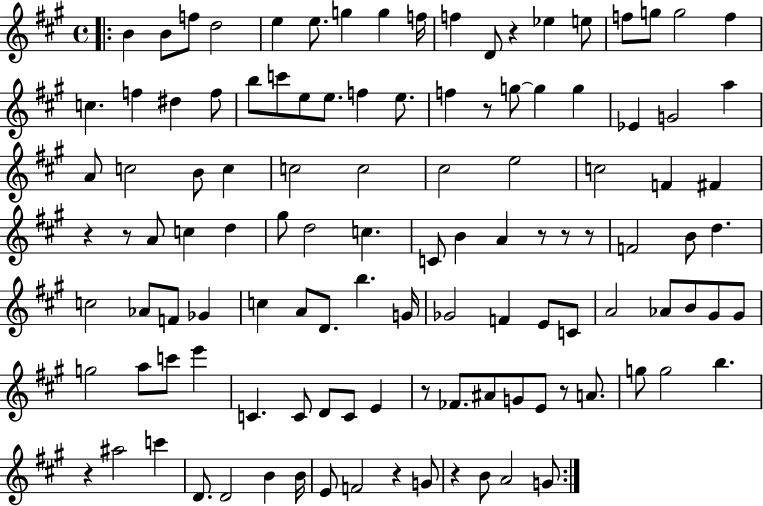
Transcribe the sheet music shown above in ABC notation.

X:1
T:
M:C
L:1/8
K:A
|: B2 B =f d4 | e2 e3/2 =g2 =g2 =f/2 | =f2 D z2 _e2 =e | =f =g =g4 =f2 |
=c3 =f2 ^d2 =f | b =c' e e3/2 =f2 e3/2 | =f2 z =g- =g2 =g2 | _E2 =G4 a2 |
A =c4 B =c2 | =c4 =c4 | c4 e4 | =c4 =F2 ^F2 |
z2 z A =c2 d2 | g d4 =c3 | =C B2 A2 z z z | =F4 B d3 |
=c4 _A =F _G2 | =c2 A D3/2 b3 =G/2 | _G4 =F2 E =C | A4 _A B G G |
=g4 a =c' e'2 | =C3 =C D =C E2 | z _F3/2 ^A =G E z =A3/2 | =g =g4 b3 |
z2 ^a4 =c'2 | D3/2 D4 B2 B/2 | E =F4 z2 =G | z2 B A4 =G :|